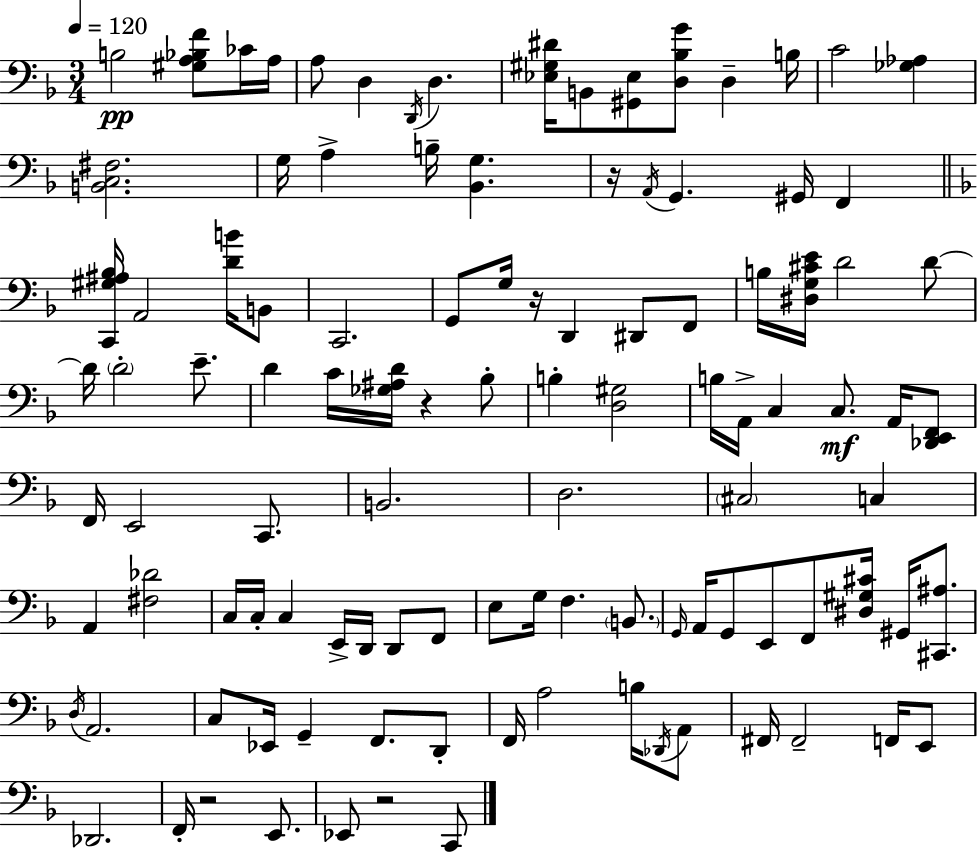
{
  \clef bass
  \numericTimeSignature
  \time 3/4
  \key f \major
  \tempo 4 = 120
  b2\pp <gis a bes f'>8 ces'16 a16 | a8 d4 \acciaccatura { d,16 } d4. | <ees gis dis'>16 b,8 <gis, ees>8 <d bes g'>8 d4-- b16 | c'2 <ges aes>4 | \break <b, c fis>2. | g16 a4-> b16-- <bes, g>4. | r16 \acciaccatura { a,16 } g,4. gis,16 f,4 | \bar "||" \break \key d \minor <c, gis ais bes>16 a,2 <d' b'>16 b,8 | c,2. | g,8 g16 r16 d,4 dis,8 f,8 | b16 <dis g cis' e'>16 d'2 d'8~ | \break d'16 \parenthesize d'2-. e'8.-- | d'4 c'16 <ges ais d'>16 r4 bes8-. | b4-. <d gis>2 | b16 a,16-> c4 c8.\mf a,16 <des, e, f,>8 | \break f,16 e,2 c,8. | b,2. | d2. | \parenthesize cis2 c4 | \break a,4 <fis des'>2 | c16 c16-. c4 e,16-> d,16 d,8 f,8 | e8 g16 f4. \parenthesize b,8. | \grace { g,16 } a,16 g,8 e,8 f,8 <dis gis cis'>16 gis,16 <cis, ais>8. | \break \acciaccatura { d16 } a,2. | c8 ees,16 g,4-- f,8. d,8-. | f,16 a2 b16 \acciaccatura { des,16 } a,8 | fis,16 fis,2-- f,16 e,8 | \break des,2. | f,16-. r2 e,8. | ees,8 r2 c,8 | \bar "|."
}